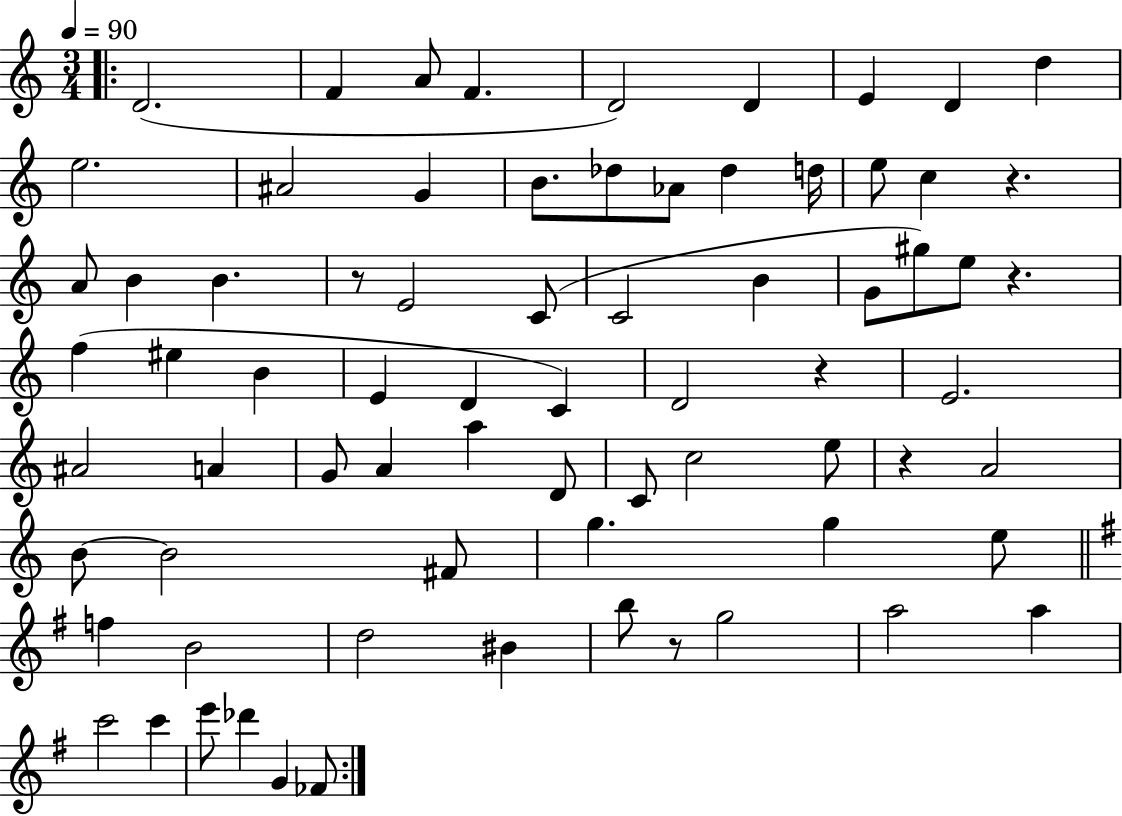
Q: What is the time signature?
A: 3/4